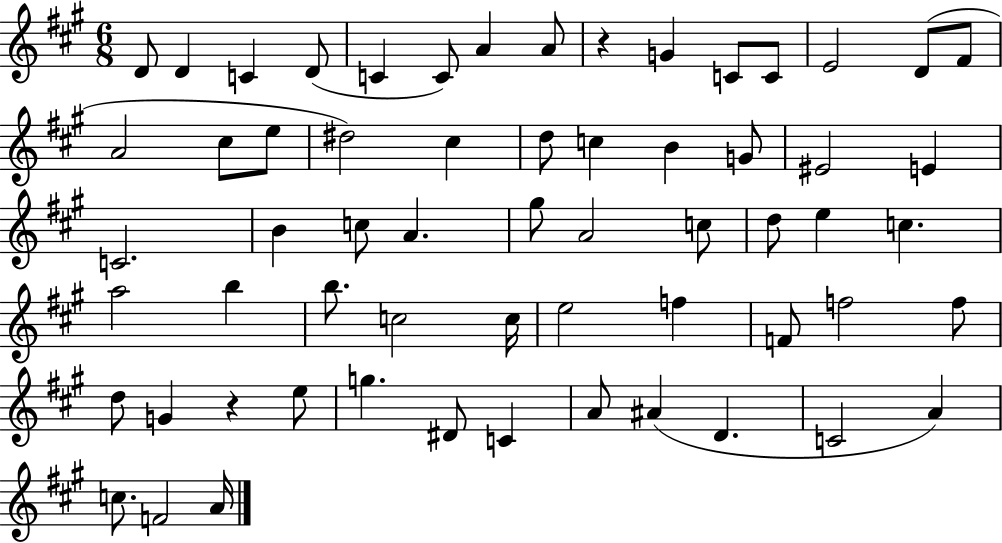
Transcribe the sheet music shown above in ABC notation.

X:1
T:
M:6/8
L:1/8
K:A
D D2 =C2 (D | =C2 =C) A2 A | z2 =G2 =C =C | E4 (D F |
A4 c e | ^d4) c2 | d =c2 B2 =G | ^E4 =E2 |
=C6 | B2 =c A3 | g A4 =c | d e2 =c3 |
a4 b2 | b3/2 =c4 =c/2 | e4 =f2 | =F =f4 =f |
d =G2 z2 e | =g3 ^D =C2 | A (^A2 D3 | =C4 A2) |
=c3/2 =F4 A/2 |]